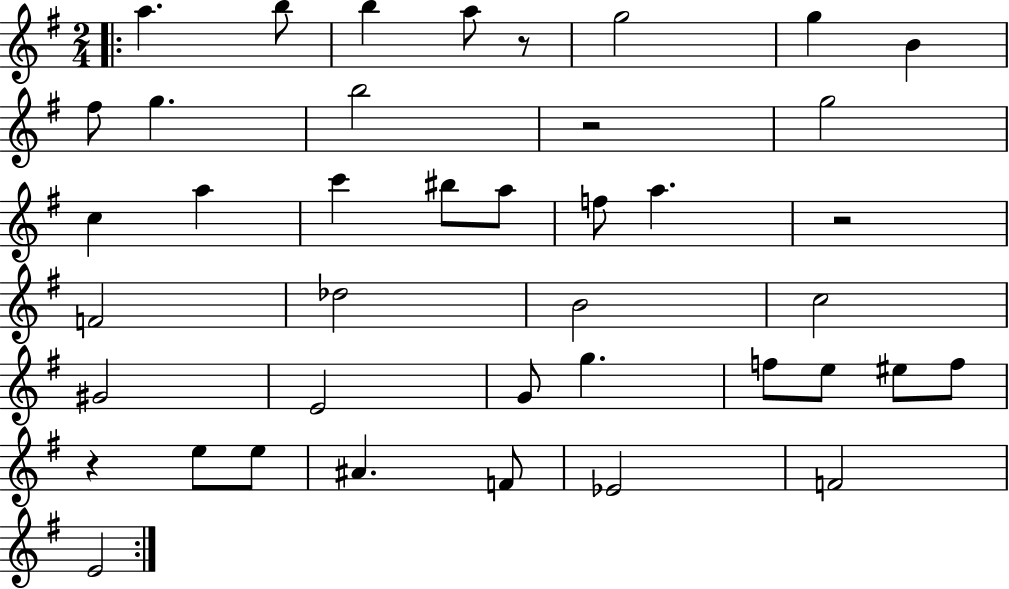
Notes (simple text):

A5/q. B5/e B5/q A5/e R/e G5/h G5/q B4/q F#5/e G5/q. B5/h R/h G5/h C5/q A5/q C6/q B#5/e A5/e F5/e A5/q. R/h F4/h Db5/h B4/h C5/h G#4/h E4/h G4/e G5/q. F5/e E5/e E#5/e F5/e R/q E5/e E5/e A#4/q. F4/e Eb4/h F4/h E4/h